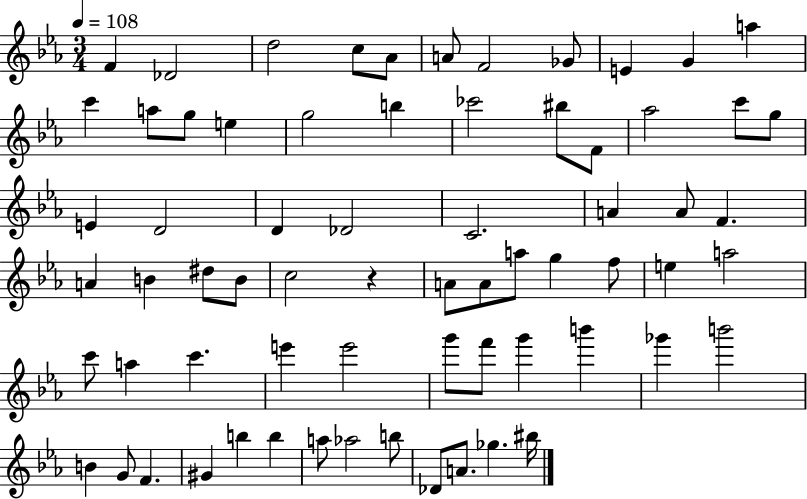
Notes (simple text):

F4/q Db4/h D5/h C5/e Ab4/e A4/e F4/h Gb4/e E4/q G4/q A5/q C6/q A5/e G5/e E5/q G5/h B5/q Cb6/h B#5/e F4/e Ab5/h C6/e G5/e E4/q D4/h D4/q Db4/h C4/h. A4/q A4/e F4/q. A4/q B4/q D#5/e B4/e C5/h R/q A4/e A4/e A5/e G5/q F5/e E5/q A5/h C6/e A5/q C6/q. E6/q E6/h G6/e F6/e G6/q B6/q Gb6/q B6/h B4/q G4/e F4/q. G#4/q B5/q B5/q A5/e Ab5/h B5/e Db4/e A4/e. Gb5/q. B#5/s